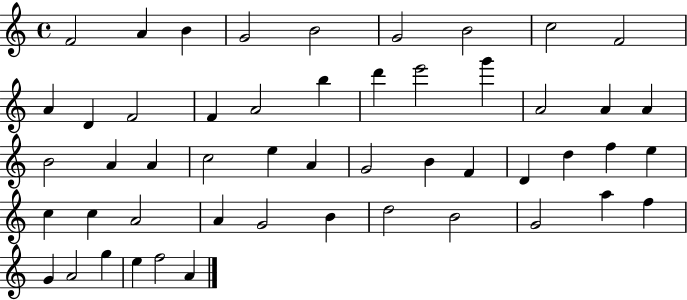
X:1
T:
M:C
L:1/8
K:C
F4 A2 B2 | G4 B4 | G4 B4 | c4 F4 |
A2 D2 F4 | F2 A4 b2 | d'2 e'4 g'2 | A4 A2 A2 |
B4 A2 A2 | c4 e2 A2 | G4 B2 F2 | D2 d2 f2 e2 |
c2 c2 A4 | A2 G4 B2 | d4 B4 | G4 a2 f2 |
G2 A4 g2 | e2 f4 A2 |]